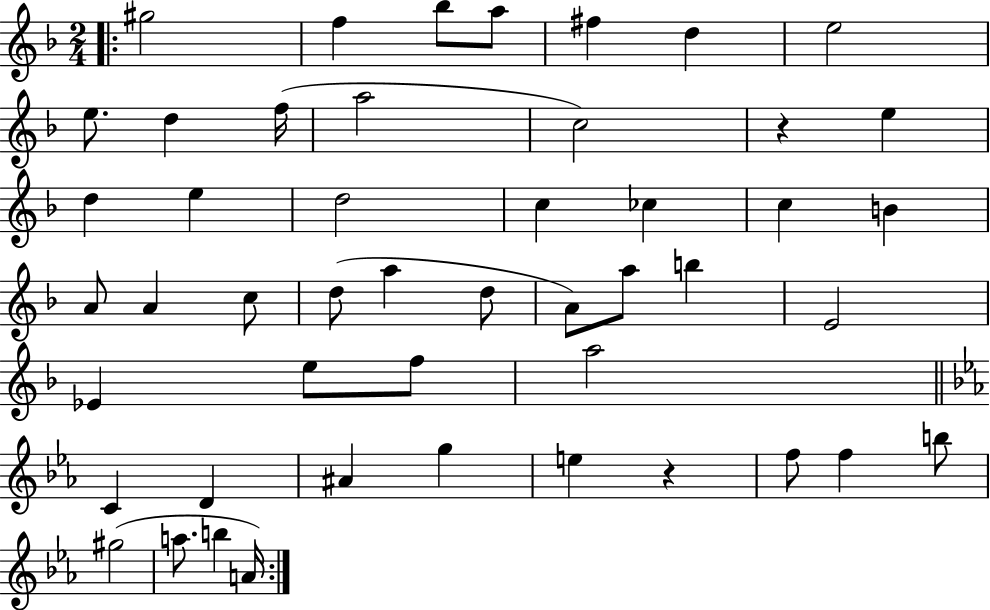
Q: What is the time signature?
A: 2/4